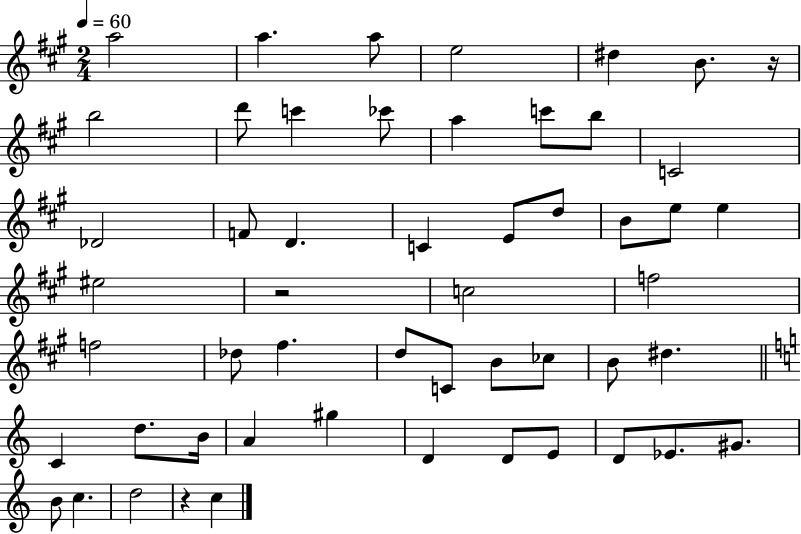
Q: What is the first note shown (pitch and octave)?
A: A5